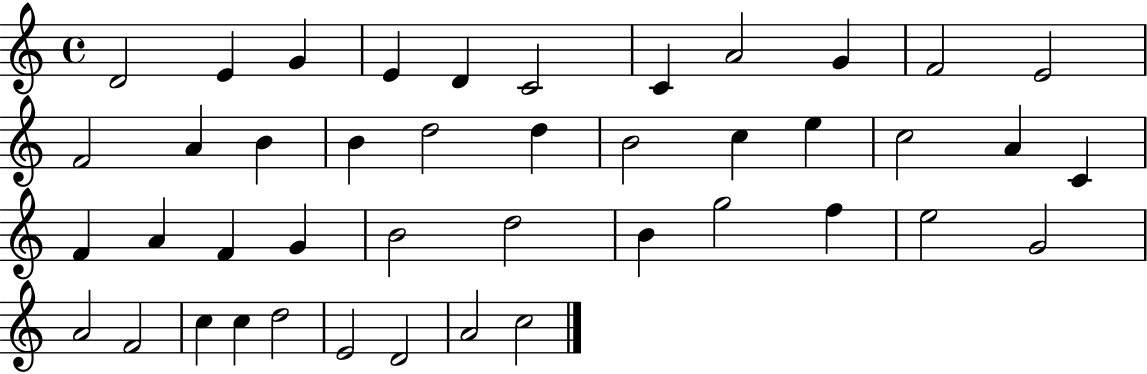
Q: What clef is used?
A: treble